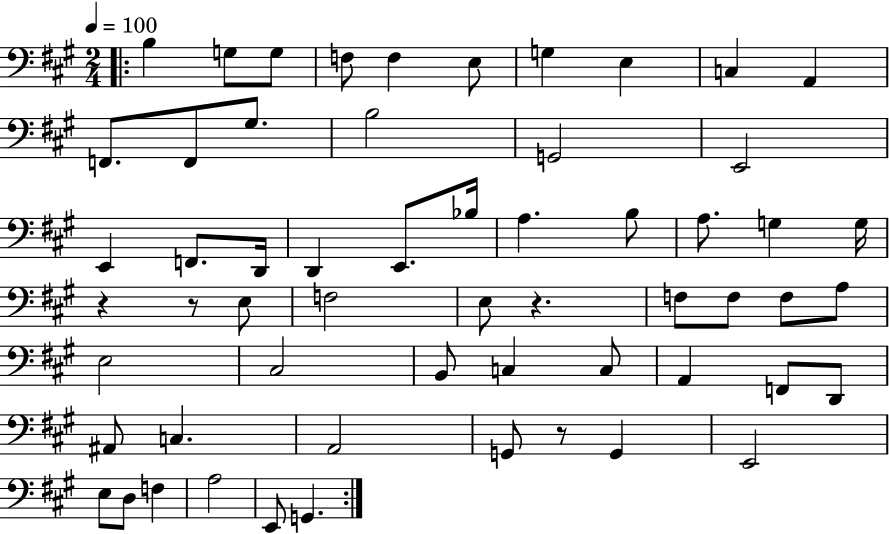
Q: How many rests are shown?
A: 4